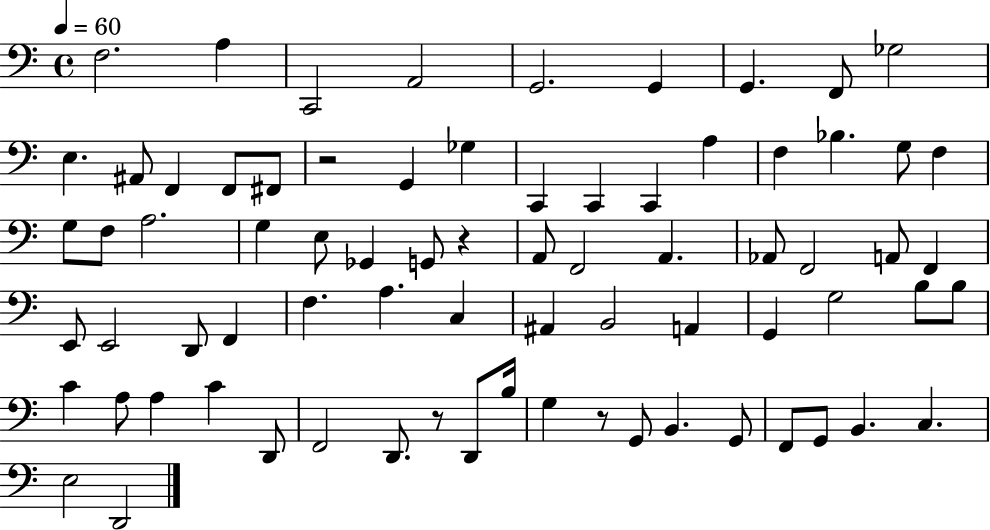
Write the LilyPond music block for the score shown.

{
  \clef bass
  \time 4/4
  \defaultTimeSignature
  \key c \major
  \tempo 4 = 60
  f2. a4 | c,2 a,2 | g,2. g,4 | g,4. f,8 ges2 | \break e4. ais,8 f,4 f,8 fis,8 | r2 g,4 ges4 | c,4 c,4 c,4 a4 | f4 bes4. g8 f4 | \break g8 f8 a2. | g4 e8 ges,4 g,8 r4 | a,8 f,2 a,4. | aes,8 f,2 a,8 f,4 | \break e,8 e,2 d,8 f,4 | f4. a4. c4 | ais,4 b,2 a,4 | g,4 g2 b8 b8 | \break c'4 a8 a4 c'4 d,8 | f,2 d,8. r8 d,8 b16 | g4 r8 g,8 b,4. g,8 | f,8 g,8 b,4. c4. | \break e2 d,2 | \bar "|."
}